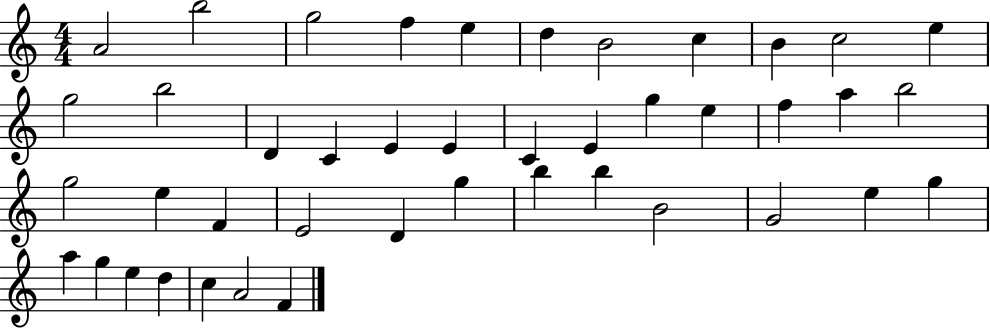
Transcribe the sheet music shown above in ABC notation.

X:1
T:
M:4/4
L:1/8
K:C
A4 b4 | g4 f2 e2 | d2 B4 c2 | B2 c4 e2 |
g4 b4 | D2 C2 E2 E2 | C2 E2 g2 e2 | f2 a2 b4 |
g4 e2 F2 | E4 D2 g2 | b2 b2 B4 | G4 e2 g2 |
a2 g2 e2 d2 | c2 A4 F2 |]